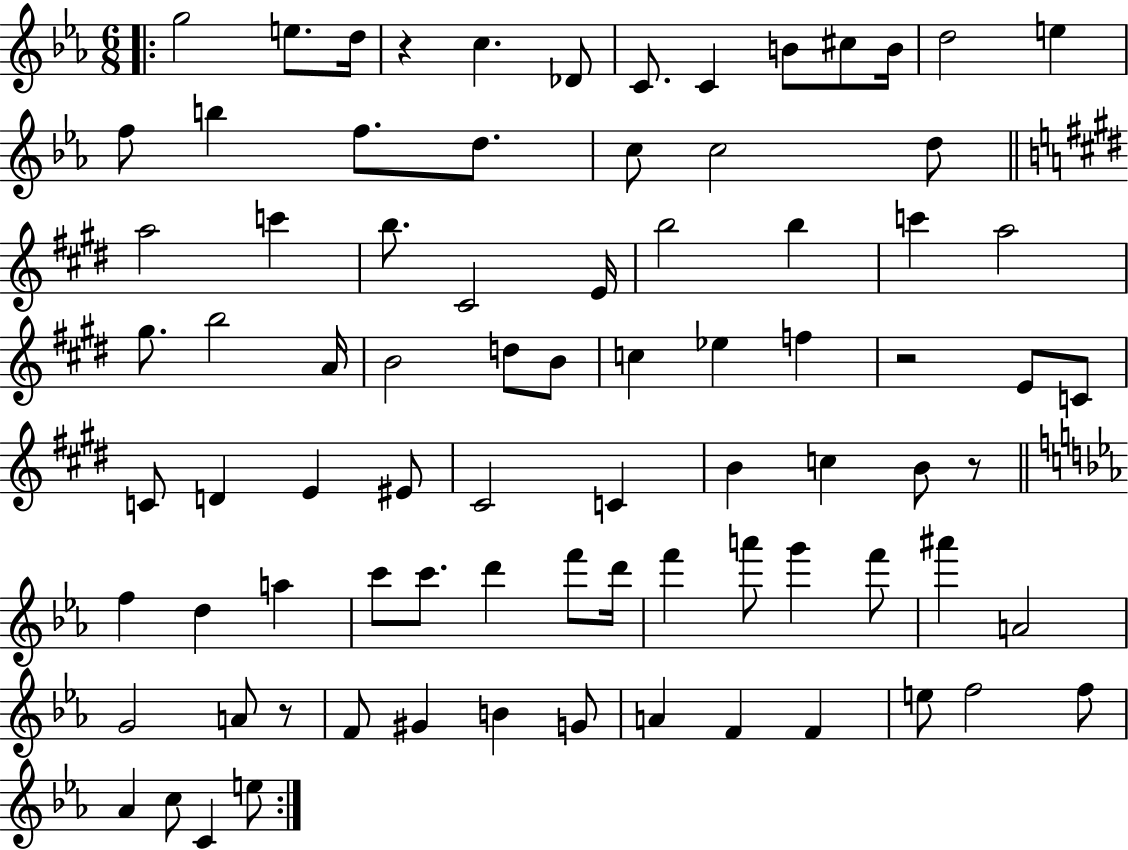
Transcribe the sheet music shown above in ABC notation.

X:1
T:
M:6/8
L:1/8
K:Eb
|: g4 =e3/2 d/2 | z2 c3 _D | C3/2 C2 =B ^c =B/2 | d4 =e2 |
f =b2 f3/2 d3/2 | c c4 d ||
K:E
a4 =c'2 | b3/2 C4 E/2 | b4 b2 | =c'2 a4 |
g3/2 b4 A/2 | B4 =d B | =c2 _e2 =f2 | z4 E =C |
=C =D2 E2 ^E | C4 =C2 | B2 =c2 B z ||
K:Eb
f2 d2 =a2 | c' c'3/2 d'2 f' d'/2 | f'2 =a' g'2 f' | ^a'2 =A4 |
G4 =A z | F ^G2 =B2 =G | =A2 F2 F2 | =e f4 f |
A2 c C2 =e :|